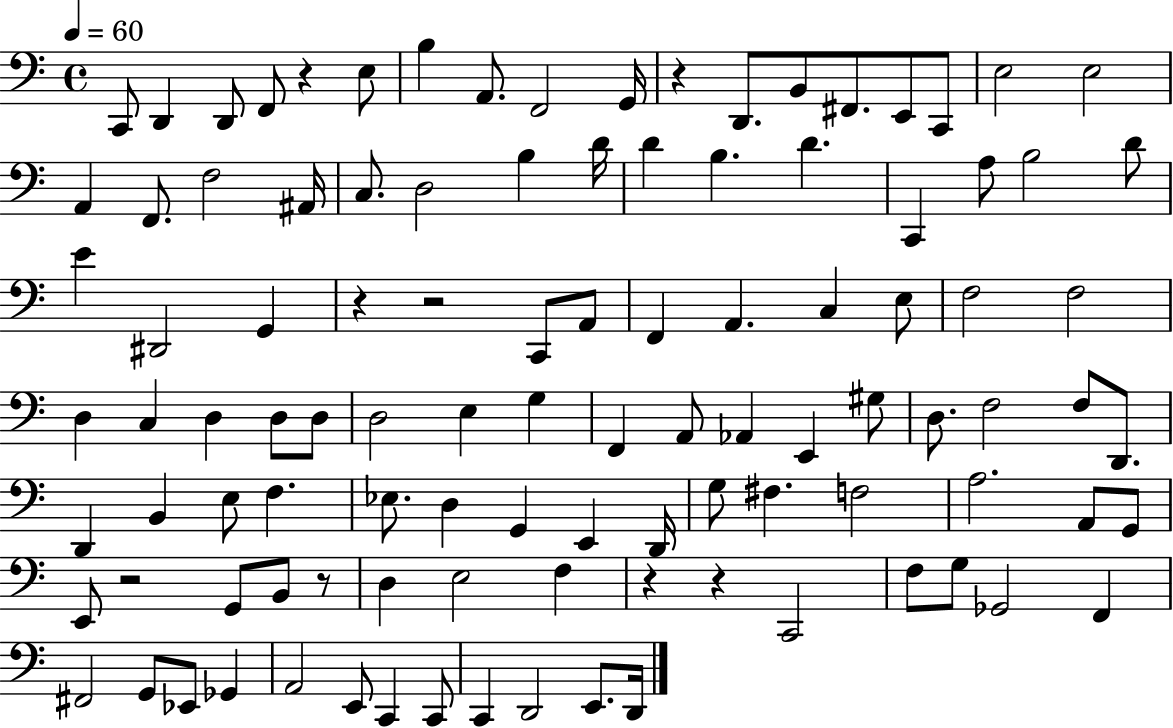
C2/e D2/q D2/e F2/e R/q E3/e B3/q A2/e. F2/h G2/s R/q D2/e. B2/e F#2/e. E2/e C2/e E3/h E3/h A2/q F2/e. F3/h A#2/s C3/e. D3/h B3/q D4/s D4/q B3/q. D4/q. C2/q A3/e B3/h D4/e E4/q D#2/h G2/q R/q R/h C2/e A2/e F2/q A2/q. C3/q E3/e F3/h F3/h D3/q C3/q D3/q D3/e D3/e D3/h E3/q G3/q F2/q A2/e Ab2/q E2/q G#3/e D3/e. F3/h F3/e D2/e. D2/q B2/q E3/e F3/q. Eb3/e. D3/q G2/q E2/q D2/s G3/e F#3/q. F3/h A3/h. A2/e G2/e E2/e R/h G2/e B2/e R/e D3/q E3/h F3/q R/q R/q C2/h F3/e G3/e Gb2/h F2/q F#2/h G2/e Eb2/e Gb2/q A2/h E2/e C2/q C2/e C2/q D2/h E2/e. D2/s